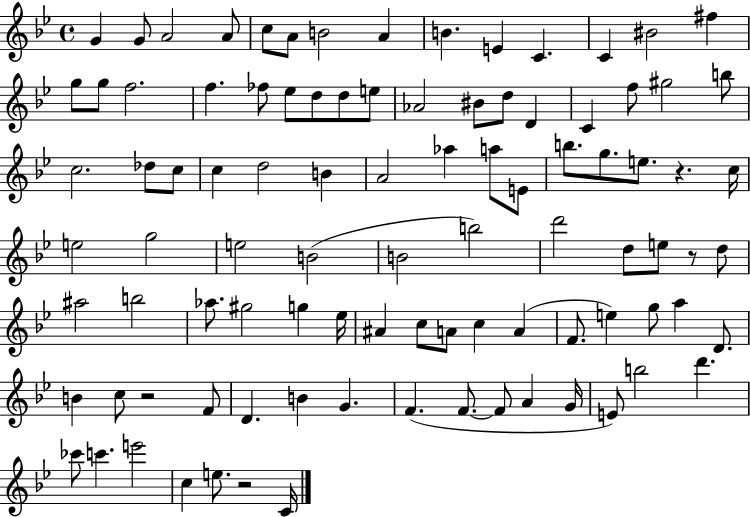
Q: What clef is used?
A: treble